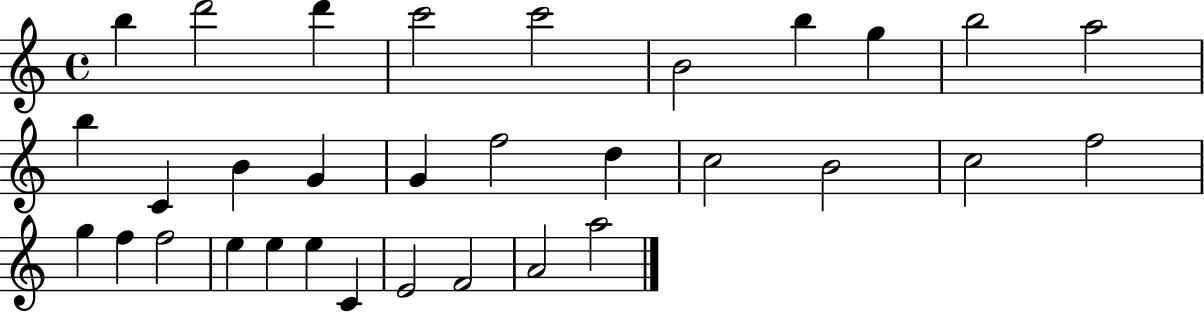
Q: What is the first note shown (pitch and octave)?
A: B5